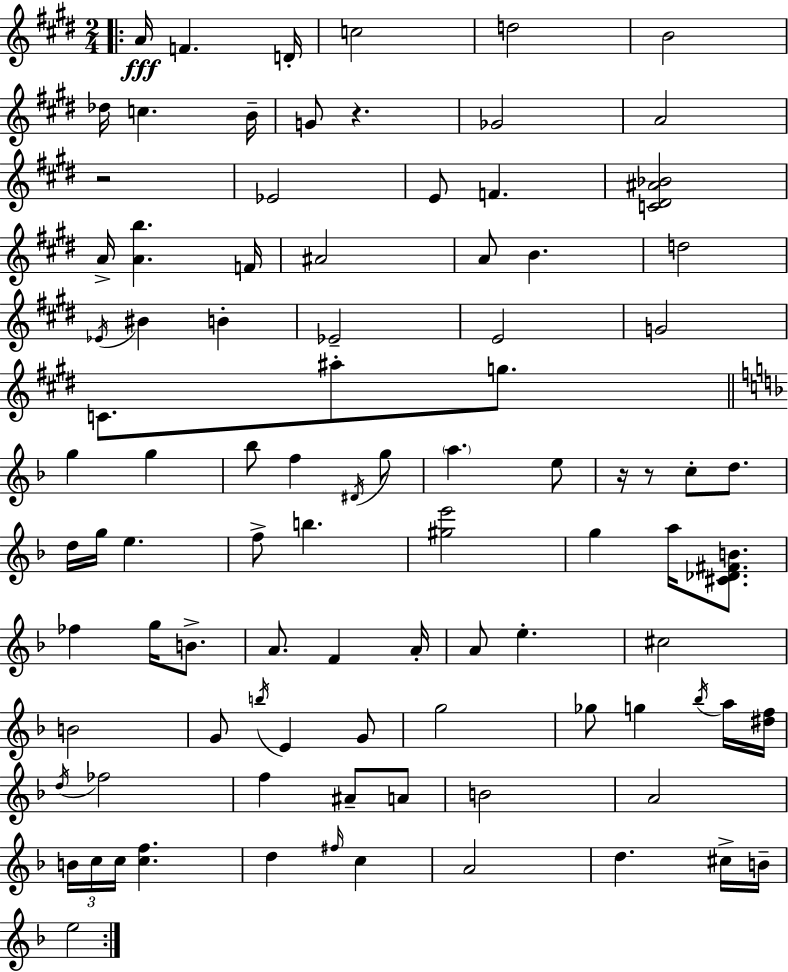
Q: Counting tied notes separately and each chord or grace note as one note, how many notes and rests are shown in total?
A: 94